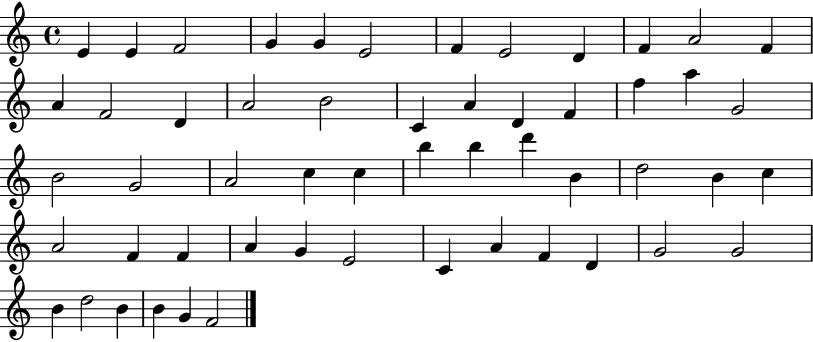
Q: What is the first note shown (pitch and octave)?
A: E4